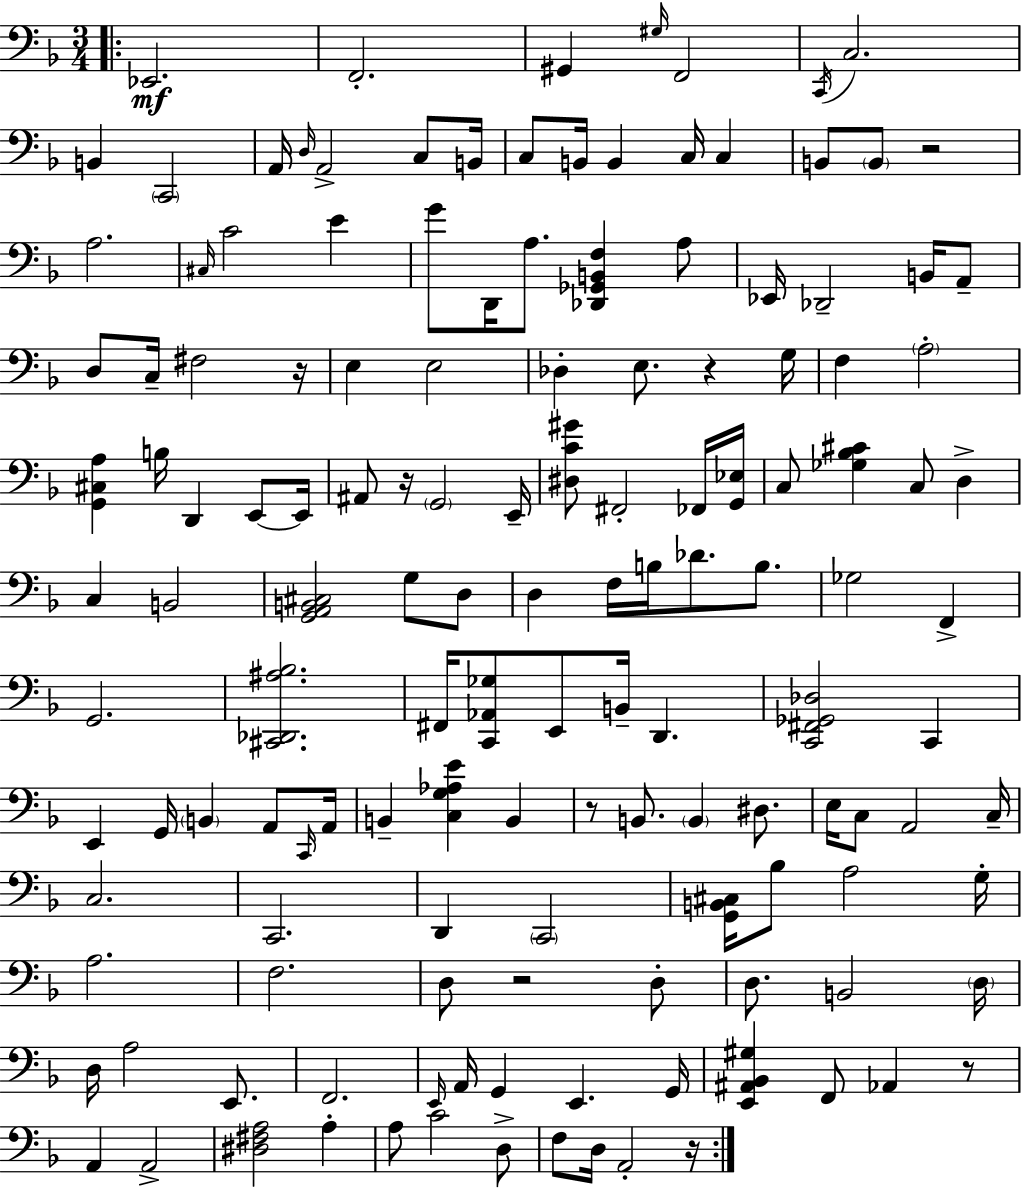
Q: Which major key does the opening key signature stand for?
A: F major